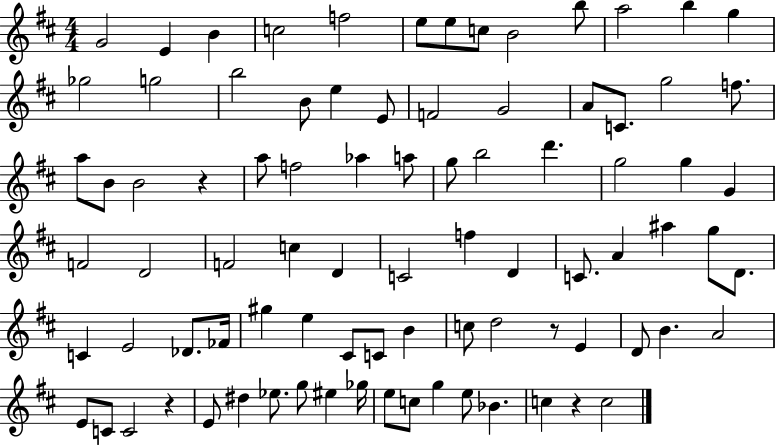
X:1
T:
M:4/4
L:1/8
K:D
G4 E2 B2 | =c4 =f4 | e e =c B4 b | a4 b2 g2 |
_g4 =g4 | b4 B e2 E | =F4 G4 | A =C3/2 g4 =f3/2 |
a B B4 z2 | a =f4 _a2 =a | g b4 d'3 | g4 g2 G2 |
=F4 D4 | =F4 =c2 D2 | =C4 =f2 D2 | =C3/2 A2 ^a2 g D3/2 |
=C2 E4 _D3/2 _F/2 | ^g2 e2 C =C B2 | =c d4 z E2 | D B3 A4 |
E =C =C4 z2 | E ^d2 _e3/2 g ^e2 _g/2 | e =c g2 e _B3 | =c2 z2 =c4 |]